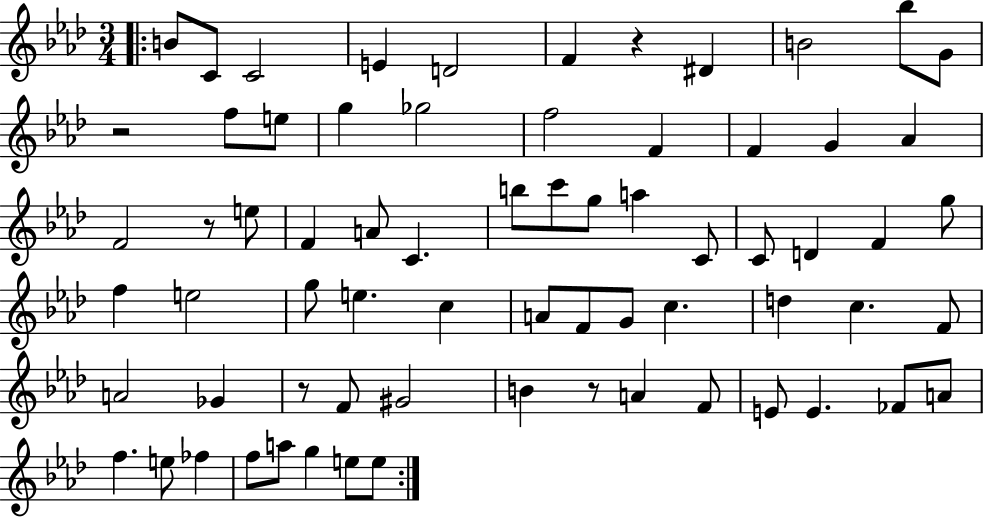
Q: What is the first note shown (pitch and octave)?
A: B4